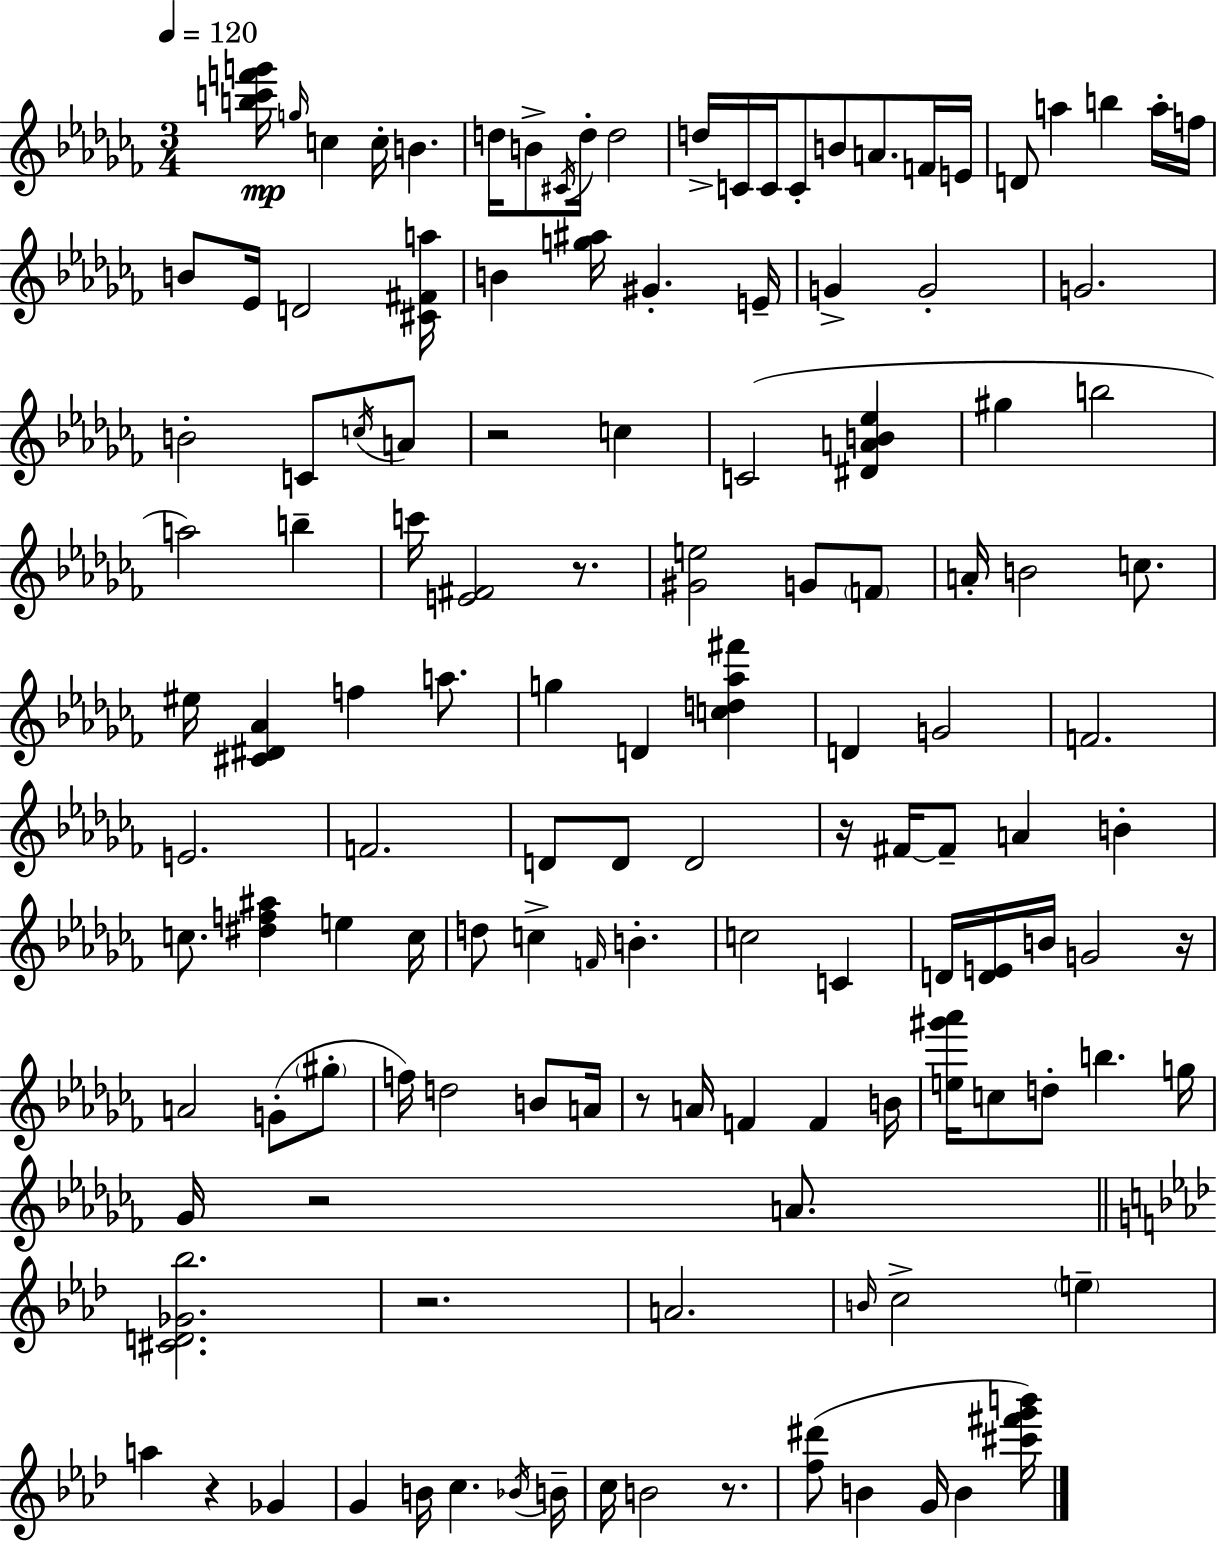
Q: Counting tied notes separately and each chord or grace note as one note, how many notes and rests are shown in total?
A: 132